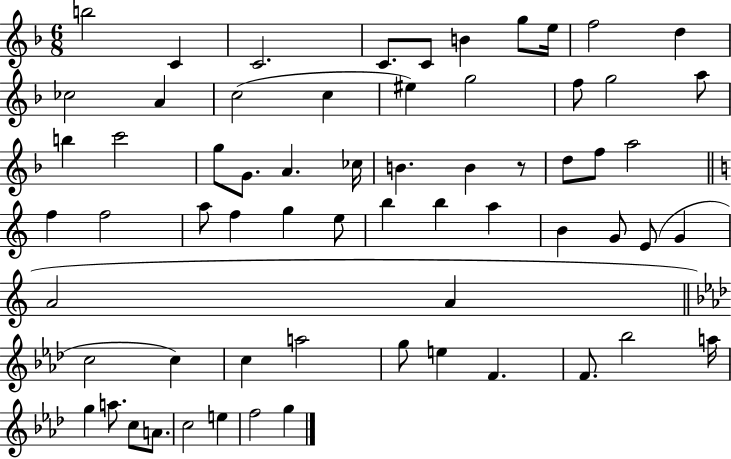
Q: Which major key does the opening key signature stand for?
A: F major